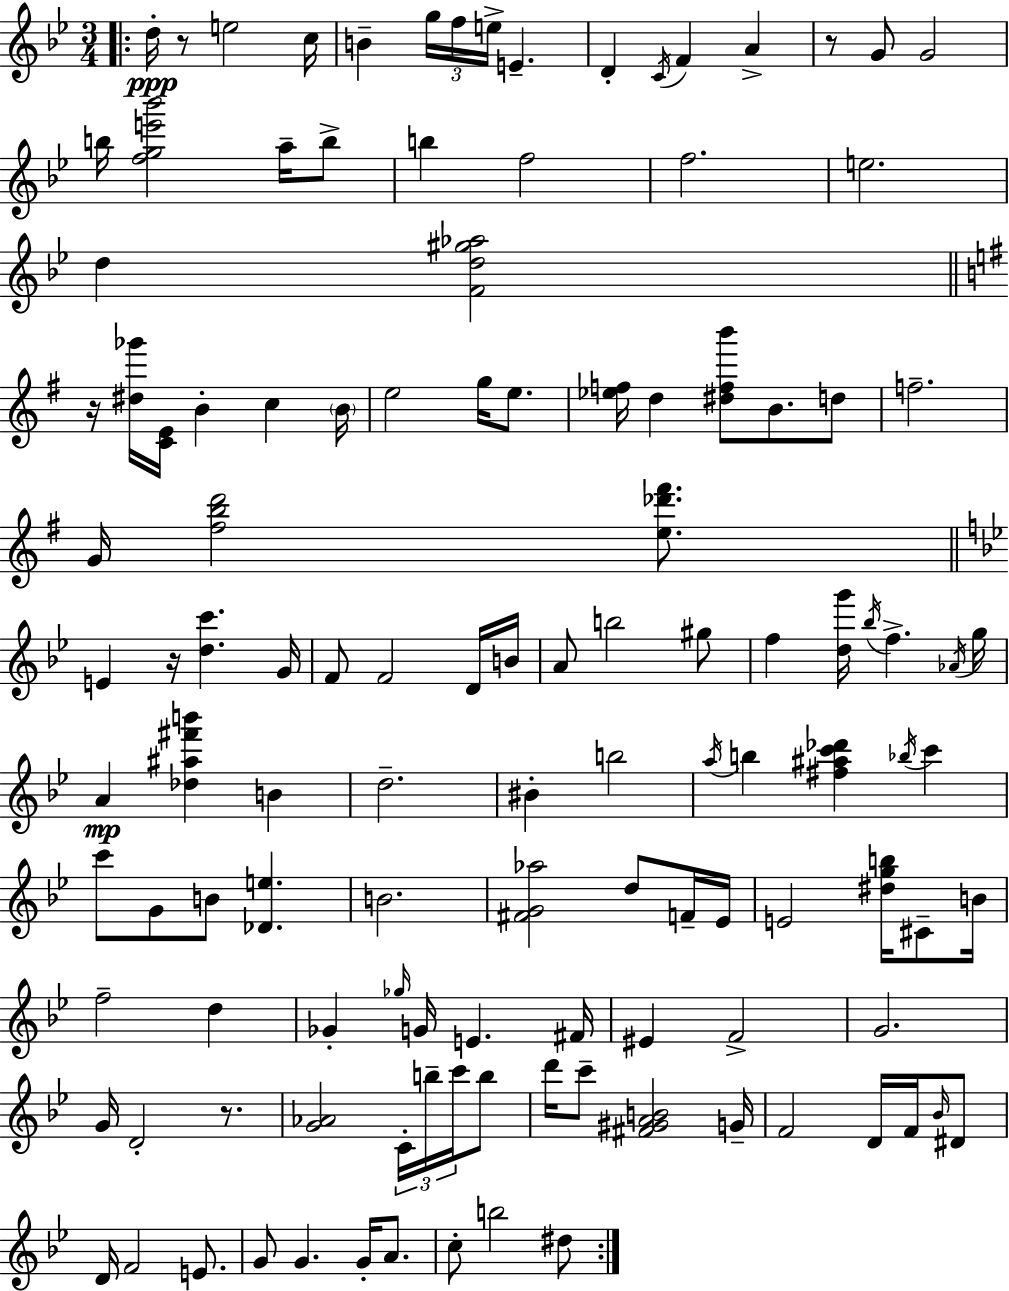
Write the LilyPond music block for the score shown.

{
  \clef treble
  \numericTimeSignature
  \time 3/4
  \key bes \major
  \repeat volta 2 { \bar ".|:" d''16-.\ppp r8 e''2 c''16 | b'4-- \tuplet 3/2 { g''16 f''16 e''16-> } e'4.-- | d'4-. \acciaccatura { c'16 } f'4 a'4-> | r8 g'8 g'2 | \break b''16 <f'' g'' e''' bes'''>2 a''16-- b''8-> | b''4 f''2 | f''2. | e''2. | \break d''4 <f' d'' gis'' aes''>2 | \bar "||" \break \key g \major r16 <dis'' ges'''>16 <c' e'>16 b'4-. c''4 \parenthesize b'16 | e''2 g''16 e''8. | <ees'' f''>16 d''4 <dis'' f'' b'''>8 b'8. d''8 | f''2.-- | \break g'16 <fis'' b'' d'''>2 <e'' des''' fis'''>8. | \bar "||" \break \key bes \major e'4 r16 <d'' c'''>4. g'16 | f'8 f'2 d'16 b'16 | a'8 b''2 gis''8 | f''4 <d'' g'''>16 \acciaccatura { bes''16 } f''4.-> \acciaccatura { aes'16 } g''16 | \break a'4\mp <des'' ais'' fis''' b'''>4 b'4 | d''2.-- | bis'4-. b''2 | \acciaccatura { a''16 } b''4 <fis'' ais'' c''' des'''>4 \acciaccatura { bes''16 } c'''4 | \break c'''8 g'8 b'8 <des' e''>4. | b'2. | <fis' g' aes''>2 d''8 f'16-- ees'16 | e'2 <dis'' g'' b''>16 cis'8-- b'16 | \break f''2-- d''4 | ges'4-. \grace { ges''16 } g'16 e'4. fis'16 | eis'4 f'2-> | g'2. | \break g'16 d'2-. r8. | <g' aes'>2 \tuplet 3/2 { c'16-. b''16-- c'''16 } b''8 | d'''16 c'''8-- <fis' gis' a' b'>2 g'16-- | f'2 d'16 f'16 \grace { bes'16 } dis'8 | \break d'16 f'2 e'8. | g'8 g'4. g'16-. a'8. | c''8-. b''2 dis''8 | }
}